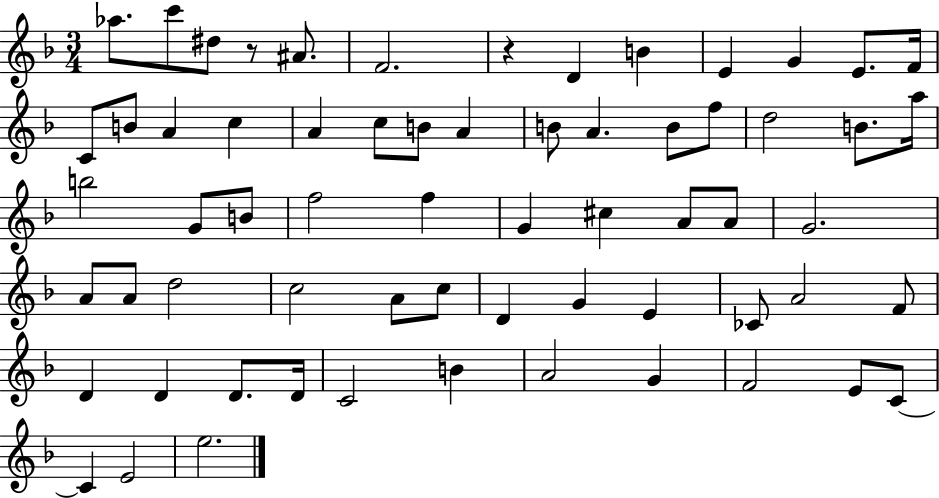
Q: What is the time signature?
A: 3/4